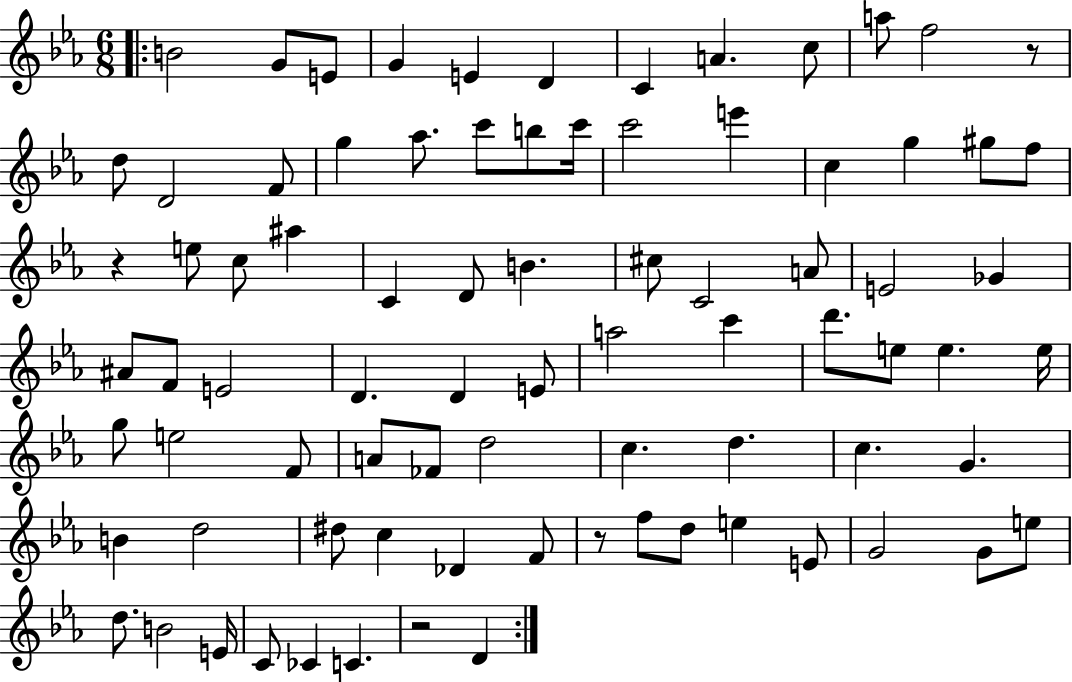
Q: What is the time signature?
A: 6/8